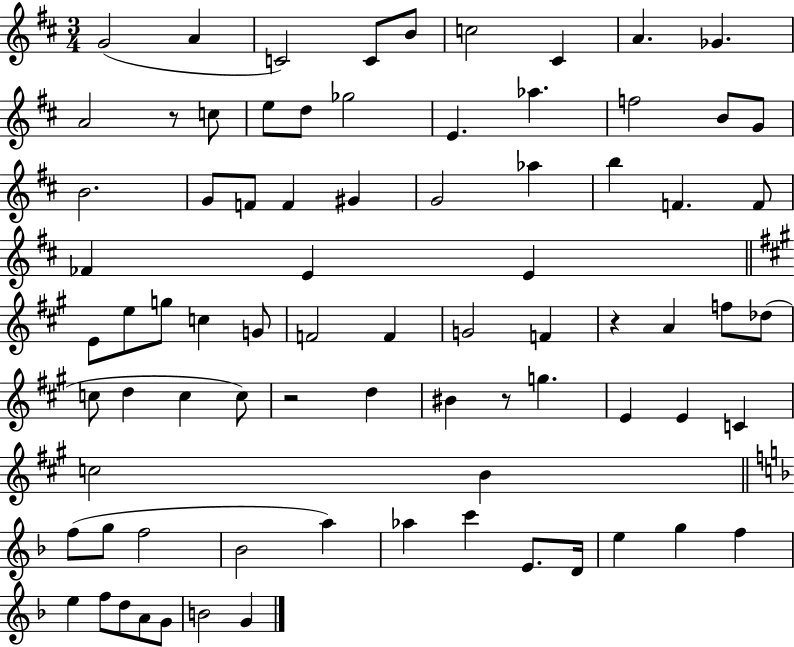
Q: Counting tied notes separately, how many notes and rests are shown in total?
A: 79